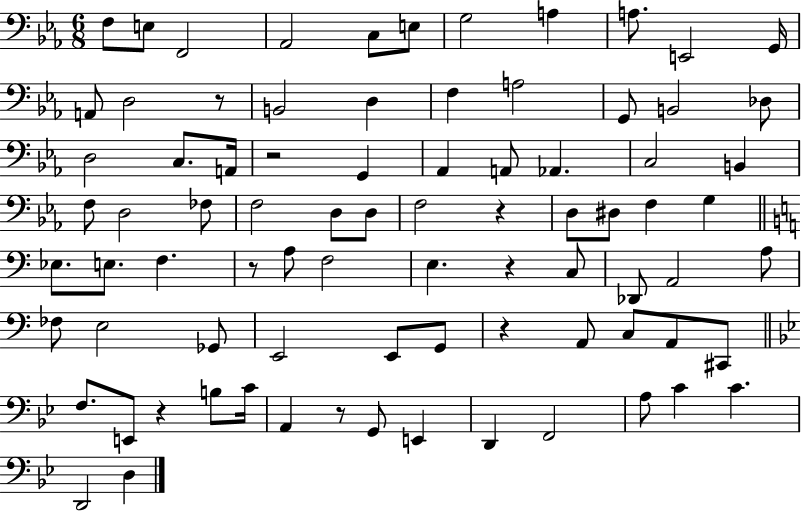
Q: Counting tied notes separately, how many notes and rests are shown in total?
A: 82